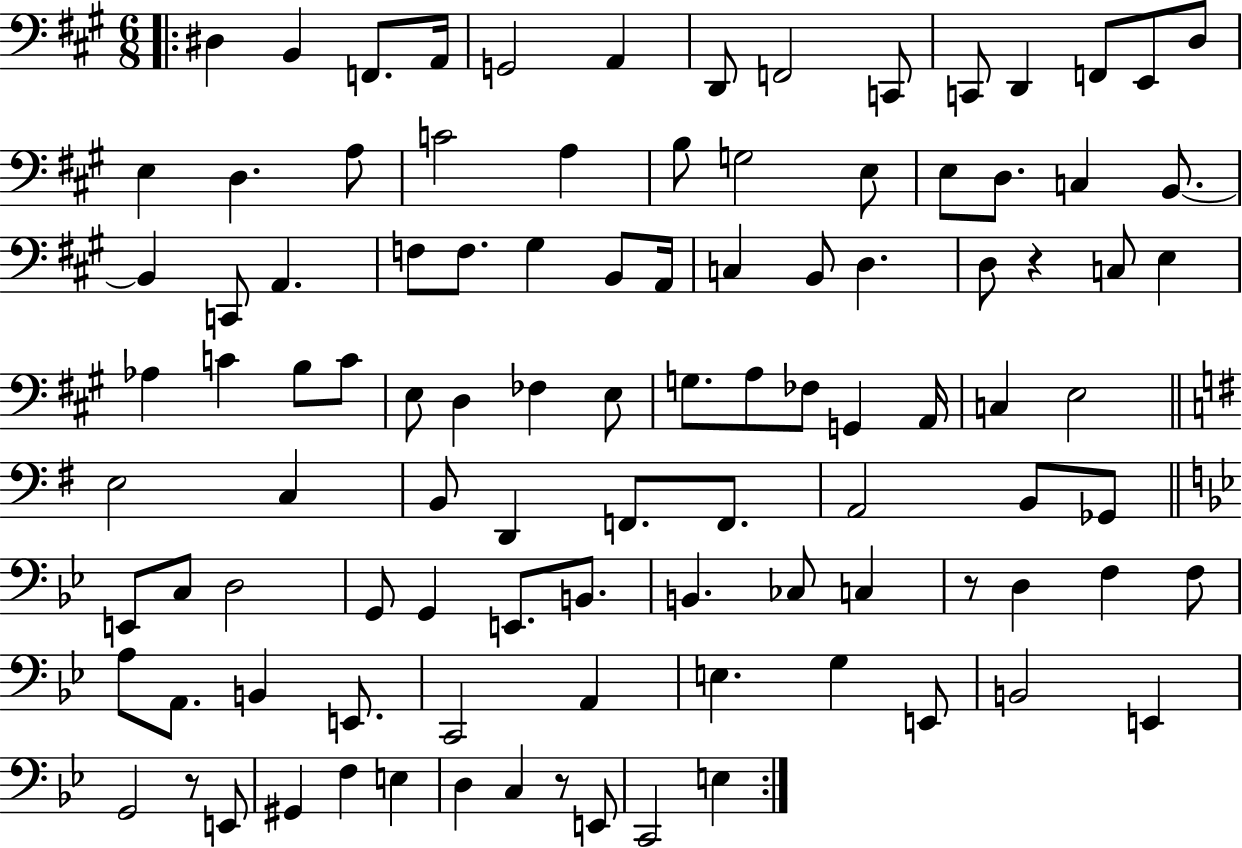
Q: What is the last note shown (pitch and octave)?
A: E3